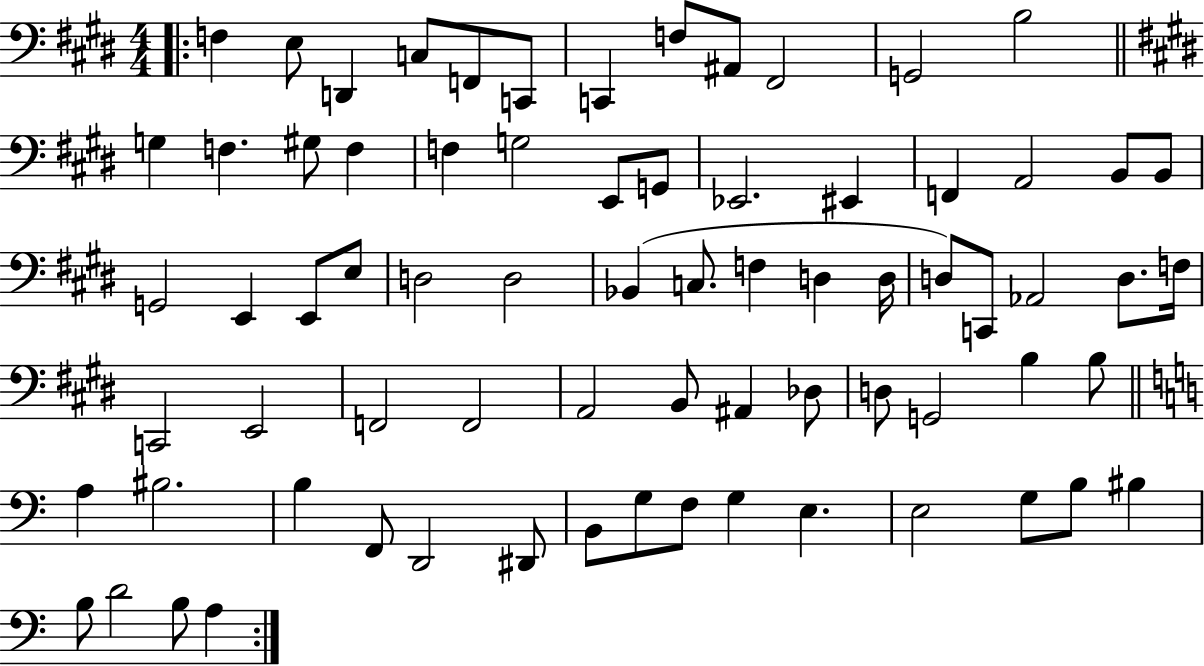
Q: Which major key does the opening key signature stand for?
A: E major